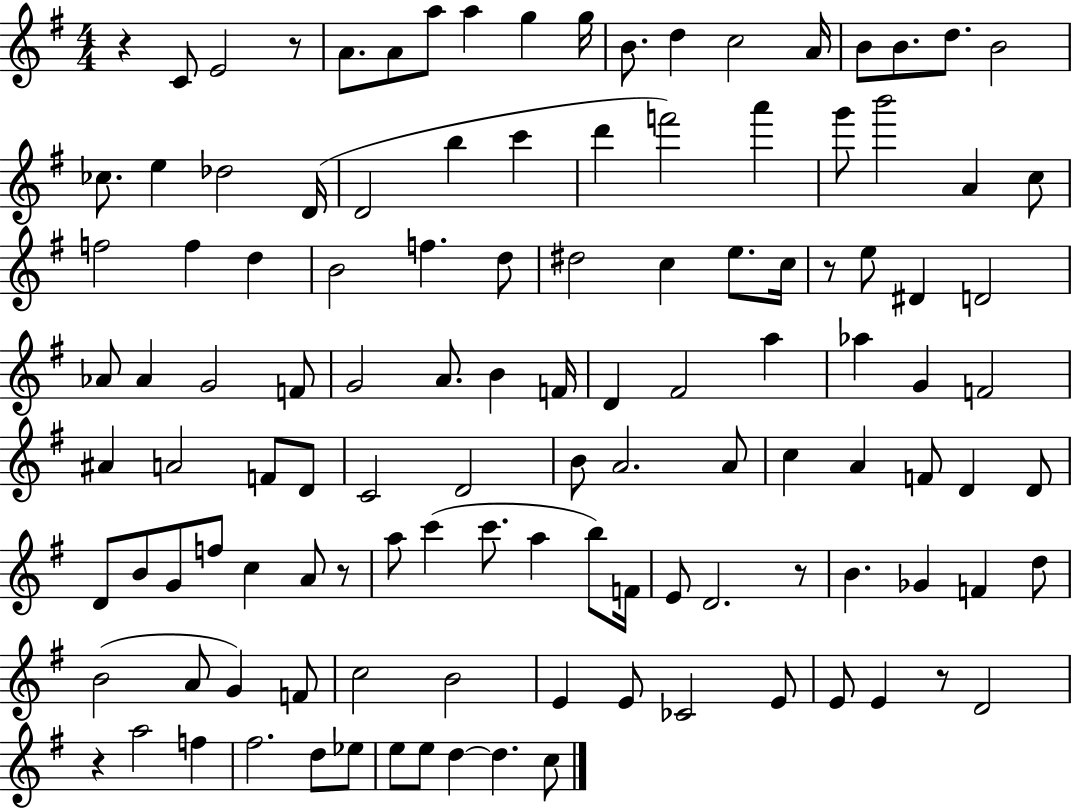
{
  \clef treble
  \numericTimeSignature
  \time 4/4
  \key g \major
  r4 c'8 e'2 r8 | a'8. a'8 a''8 a''4 g''4 g''16 | b'8. d''4 c''2 a'16 | b'8 b'8. d''8. b'2 | \break ces''8. e''4 des''2 d'16( | d'2 b''4 c'''4 | d'''4 f'''2) a'''4 | g'''8 b'''2 a'4 c''8 | \break f''2 f''4 d''4 | b'2 f''4. d''8 | dis''2 c''4 e''8. c''16 | r8 e''8 dis'4 d'2 | \break aes'8 aes'4 g'2 f'8 | g'2 a'8. b'4 f'16 | d'4 fis'2 a''4 | aes''4 g'4 f'2 | \break ais'4 a'2 f'8 d'8 | c'2 d'2 | b'8 a'2. a'8 | c''4 a'4 f'8 d'4 d'8 | \break d'8 b'8 g'8 f''8 c''4 a'8 r8 | a''8 c'''4( c'''8. a''4 b''8) f'16 | e'8 d'2. r8 | b'4. ges'4 f'4 d''8 | \break b'2( a'8 g'4) f'8 | c''2 b'2 | e'4 e'8 ces'2 e'8 | e'8 e'4 r8 d'2 | \break r4 a''2 f''4 | fis''2. d''8 ees''8 | e''8 e''8 d''4~ d''4. c''8 | \bar "|."
}